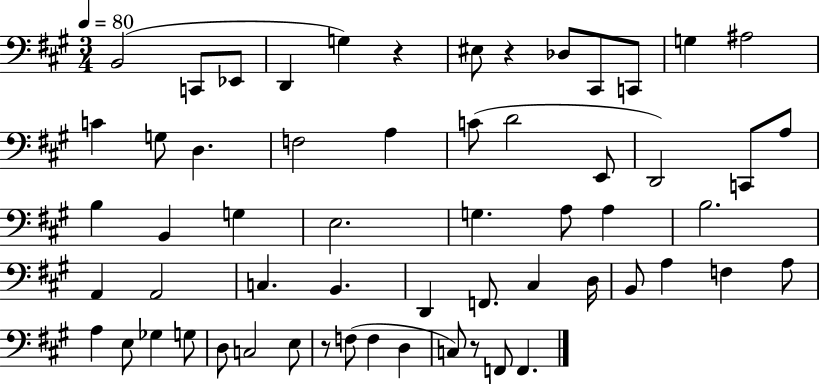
{
  \clef bass
  \numericTimeSignature
  \time 3/4
  \key a \major
  \tempo 4 = 80
  b,2( c,8 ees,8 | d,4 g4) r4 | eis8 r4 des8 cis,8 c,8 | g4 ais2 | \break c'4 g8 d4. | f2 a4 | c'8( d'2 e,8 | d,2) c,8 a8 | \break b4 b,4 g4 | e2. | g4. a8 a4 | b2. | \break a,4 a,2 | c4. b,4. | d,4 f,8. cis4 d16 | b,8 a4 f4 a8 | \break a4 e8 ges4 g8 | d8 c2 e8 | r8 f8( f4 d4 | c8) r8 f,8 f,4. | \break \bar "|."
}